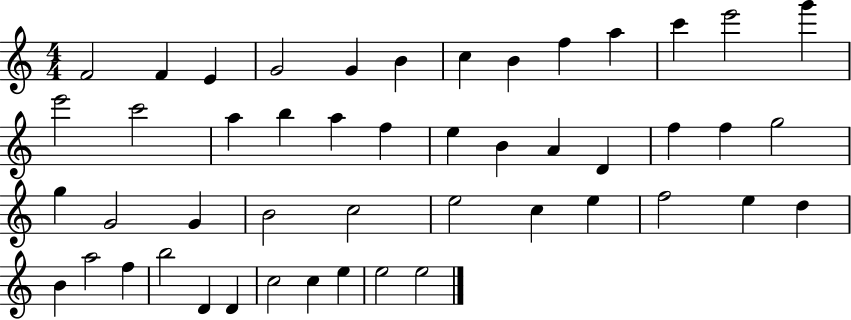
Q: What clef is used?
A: treble